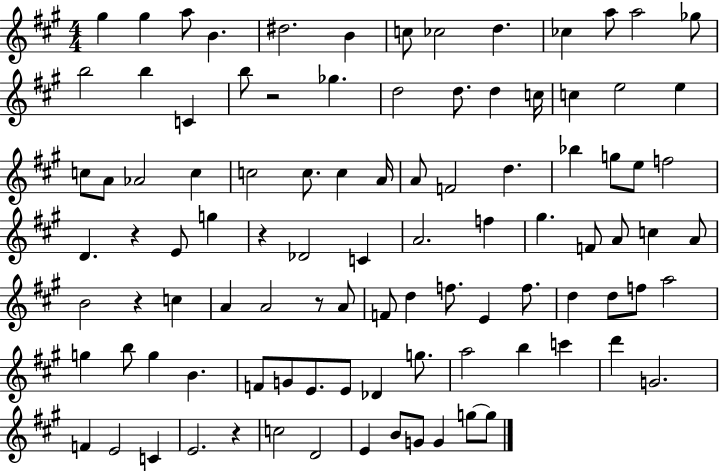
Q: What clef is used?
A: treble